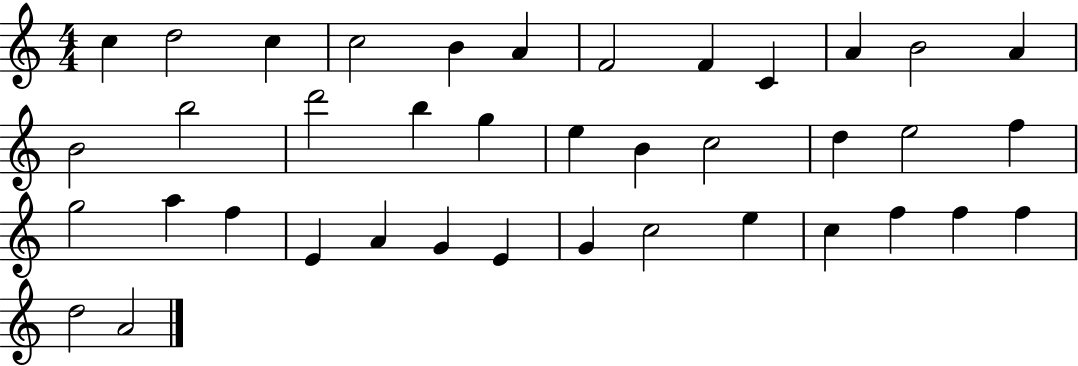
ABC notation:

X:1
T:
M:4/4
L:1/8
K:C
c2 d4 c2 | c4 B2 A2 | F4 F2 C2 | A2 B4 A2 |
B4 b4 | d'4 b2 g2 | e2 B2 c4 | d2 e4 f2 |
g4 a2 f2 | E2 A2 G2 E2 | G2 c4 e2 | c2 f2 f2 f2 |
d4 A4 |]